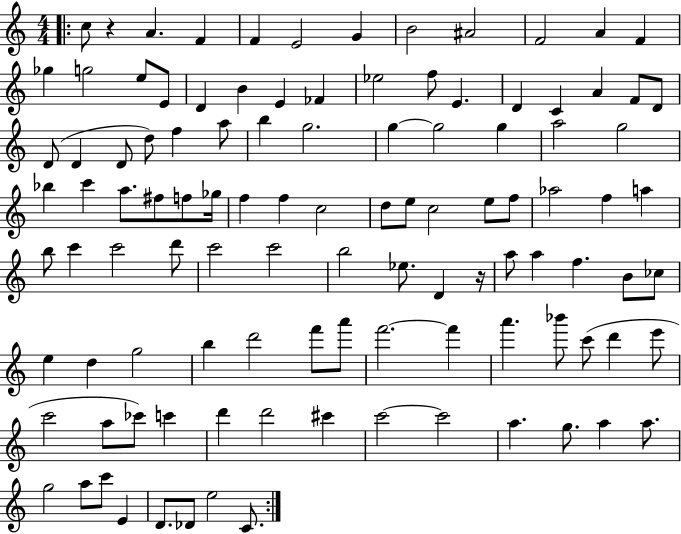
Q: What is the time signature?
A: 4/4